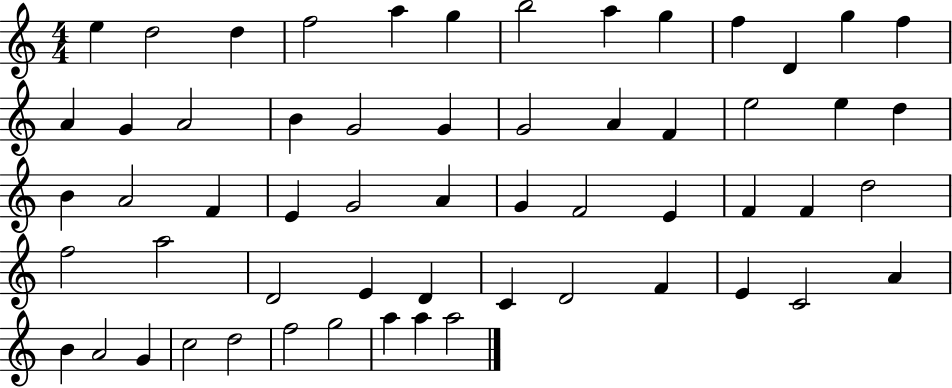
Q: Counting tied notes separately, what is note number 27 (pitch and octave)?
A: A4